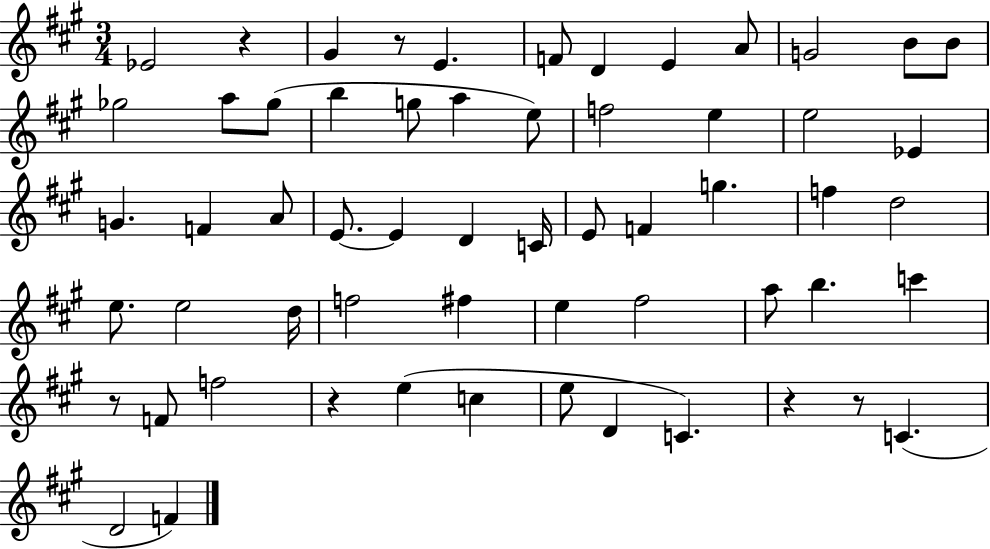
{
  \clef treble
  \numericTimeSignature
  \time 3/4
  \key a \major
  ees'2 r4 | gis'4 r8 e'4. | f'8 d'4 e'4 a'8 | g'2 b'8 b'8 | \break ges''2 a''8 ges''8( | b''4 g''8 a''4 e''8) | f''2 e''4 | e''2 ees'4 | \break g'4. f'4 a'8 | e'8.~ e'4 d'4 c'16 | e'8 f'4 g''4. | f''4 d''2 | \break e''8. e''2 d''16 | f''2 fis''4 | e''4 fis''2 | a''8 b''4. c'''4 | \break r8 f'8 f''2 | r4 e''4( c''4 | e''8 d'4 c'4.) | r4 r8 c'4.( | \break d'2 f'4) | \bar "|."
}